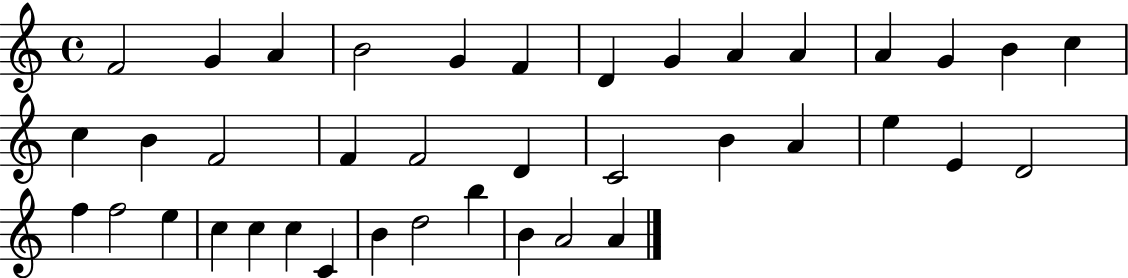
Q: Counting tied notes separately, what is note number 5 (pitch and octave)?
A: G4